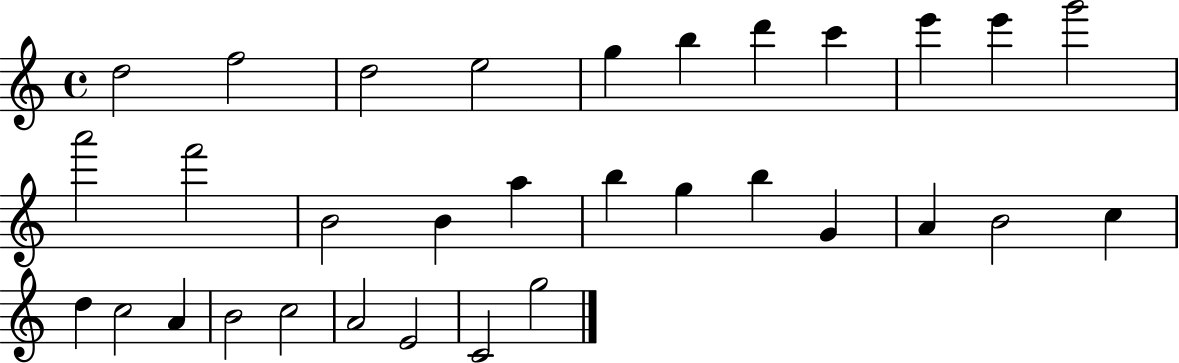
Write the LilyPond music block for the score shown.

{
  \clef treble
  \time 4/4
  \defaultTimeSignature
  \key c \major
  d''2 f''2 | d''2 e''2 | g''4 b''4 d'''4 c'''4 | e'''4 e'''4 g'''2 | \break a'''2 f'''2 | b'2 b'4 a''4 | b''4 g''4 b''4 g'4 | a'4 b'2 c''4 | \break d''4 c''2 a'4 | b'2 c''2 | a'2 e'2 | c'2 g''2 | \break \bar "|."
}